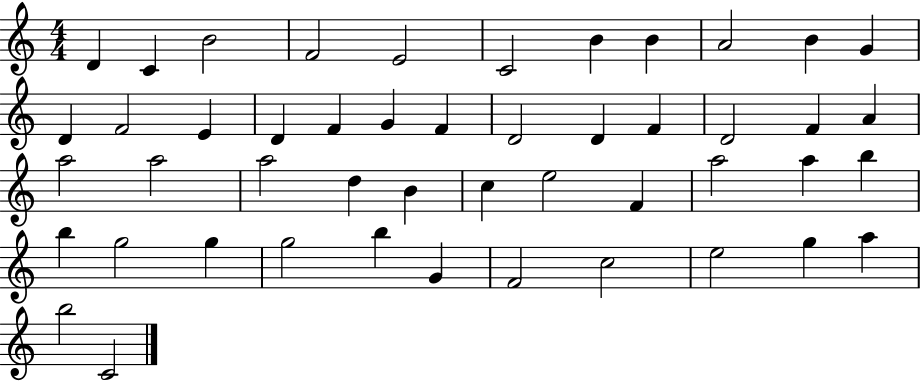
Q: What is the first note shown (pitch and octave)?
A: D4